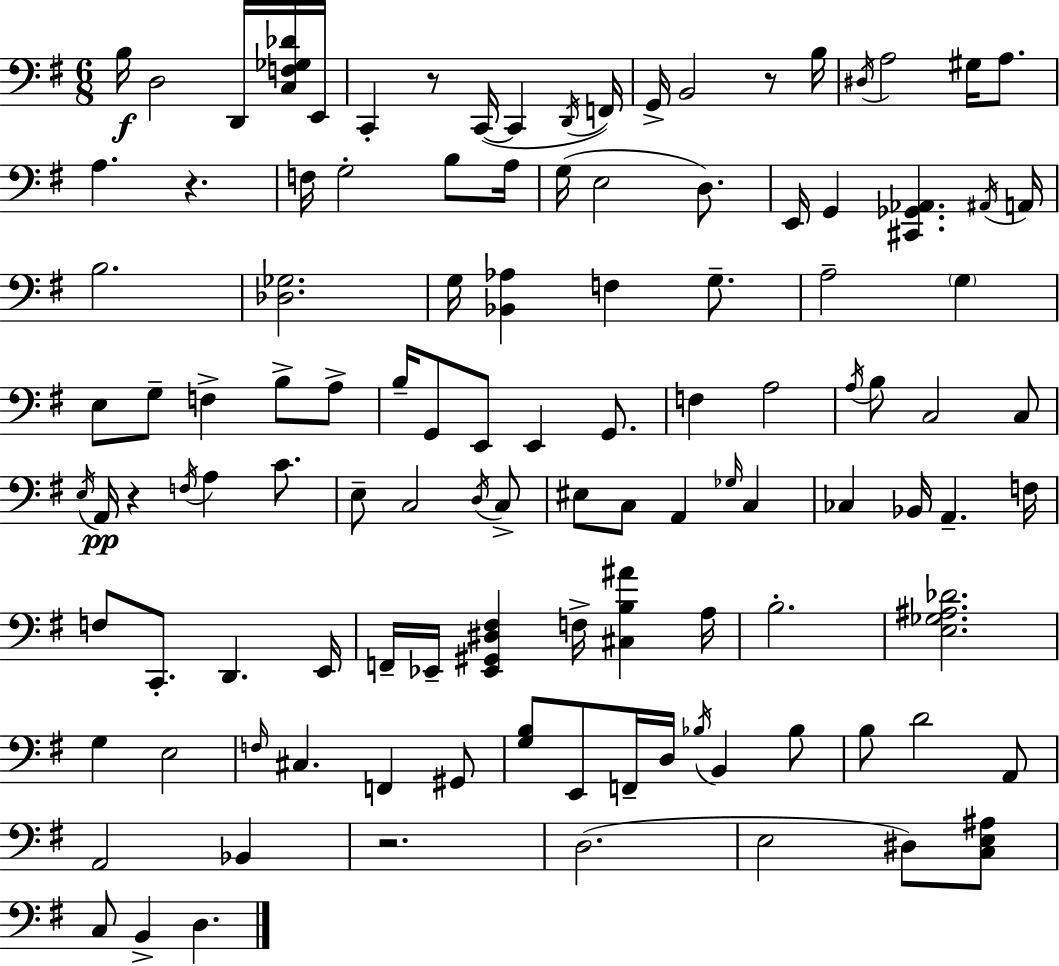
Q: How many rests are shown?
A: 5